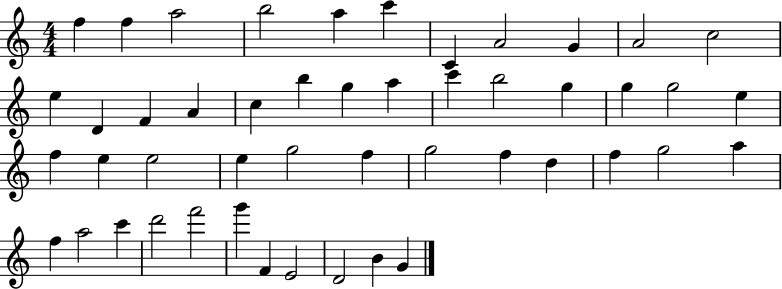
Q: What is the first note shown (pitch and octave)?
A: F5